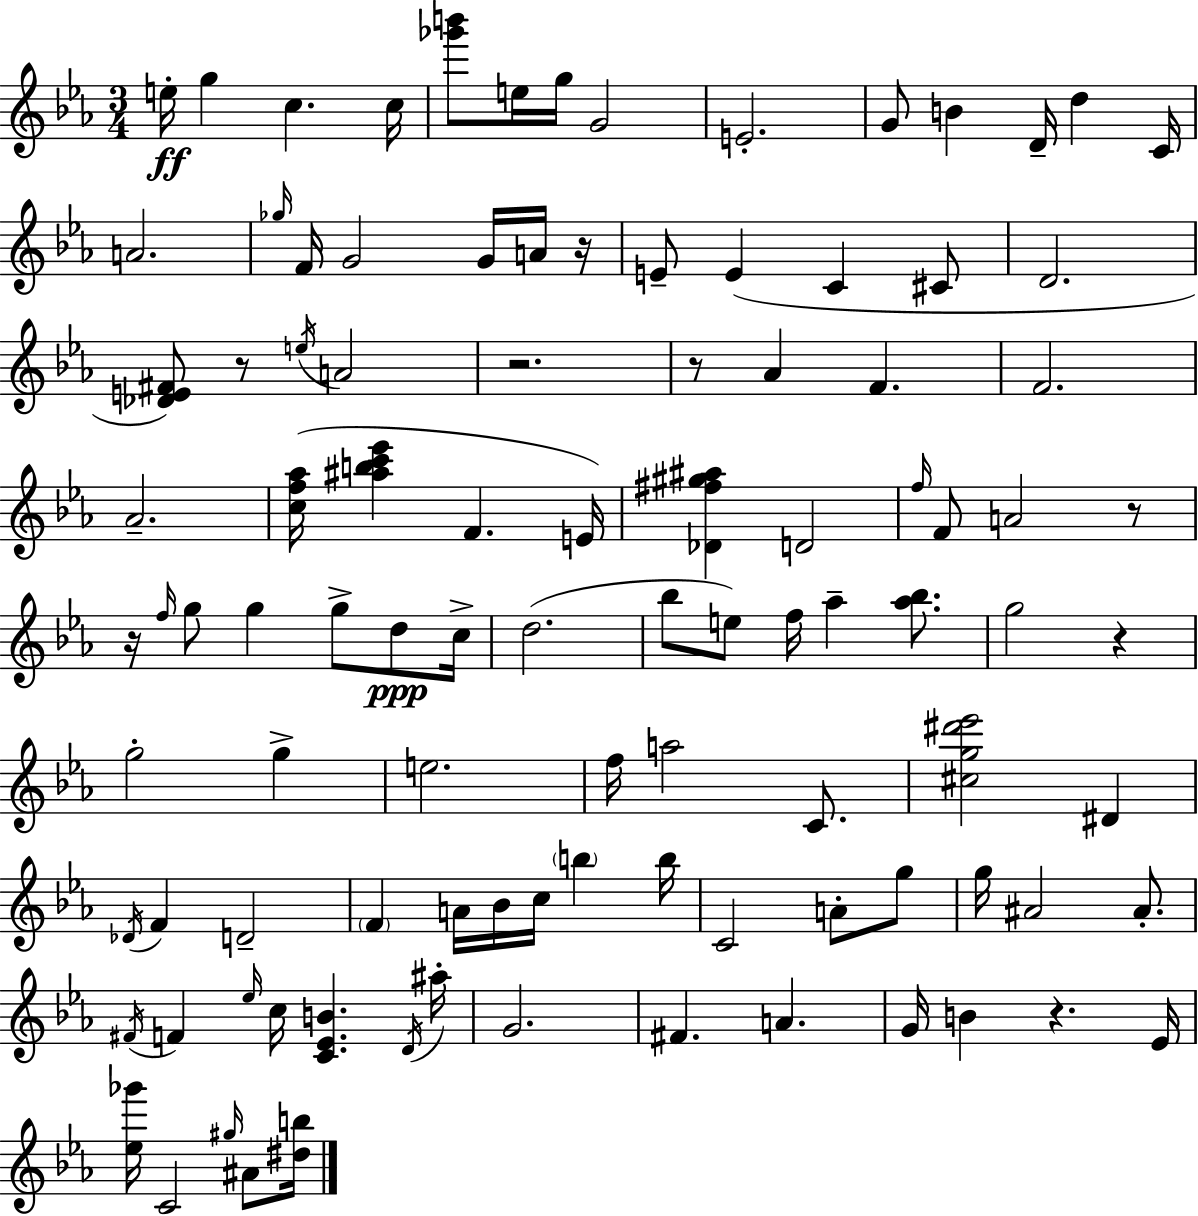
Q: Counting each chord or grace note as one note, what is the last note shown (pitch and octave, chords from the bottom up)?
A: [D#5,B5]